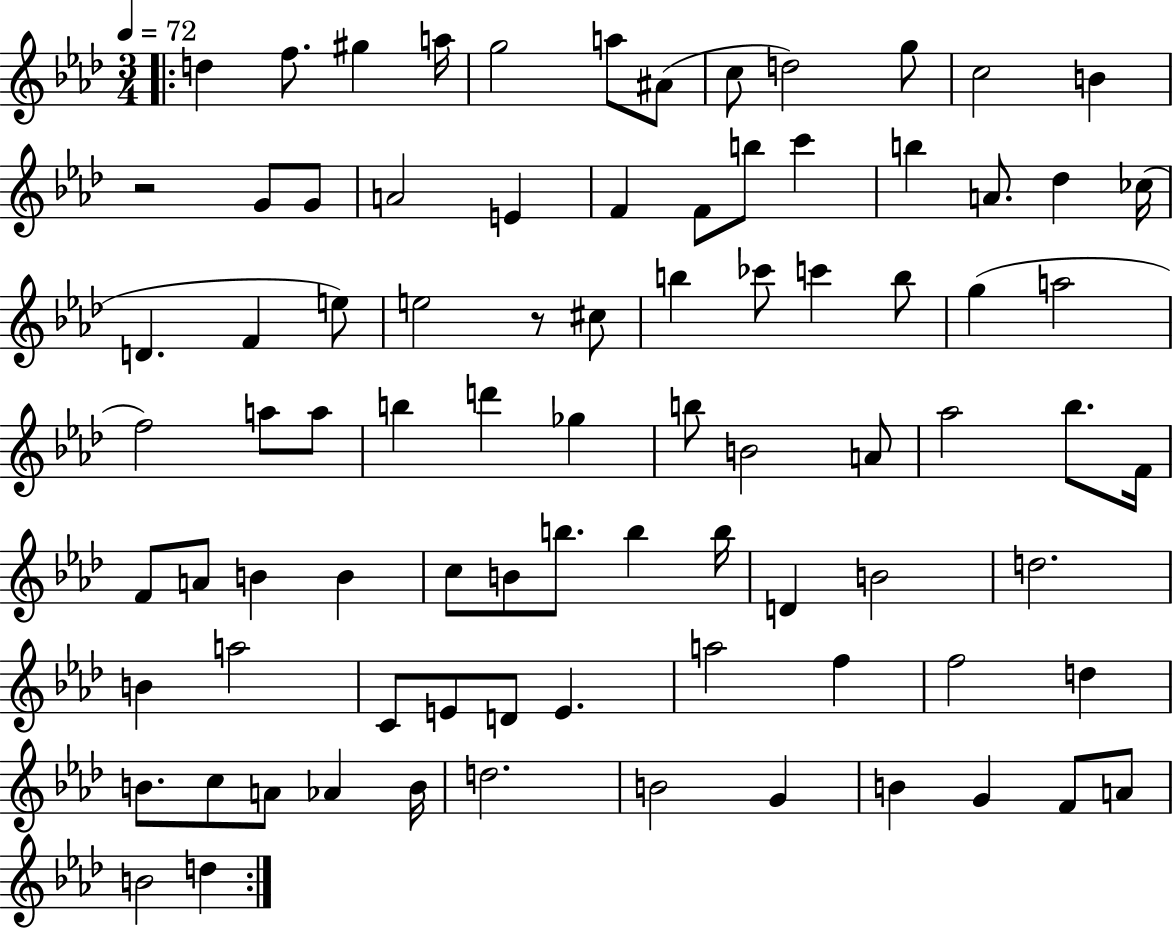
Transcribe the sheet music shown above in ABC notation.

X:1
T:
M:3/4
L:1/8
Q:1/4=72
K:Ab
|: =d2 f3/2 ^g2 =a/2 | g4 =a (^A | c =d4) g | c4 =B2 |
z4 G G | =A4 =E2 | F2 F =b c'2 | =b2 =A3/2 d2 (_c/2 |
=D3 F2 =e) | =e4 z ^c | =b2 _c' =c'2 =b | (g2 =a4 |
f4) =a =a | =b2 =d'2 _g2 | =b =B4 =A | a4 b3/2 F/2 |
F =A =B2 =B2 | c =B =b3/2 =b2 =b/2 | =D2 =B4 | =d6 |
=B2 =a4 | C =E =D =E3 | =a4 f2 | f4 =d2 |
=B3/2 c =A _A2 =B/2 | =d6 | =B4 G2 | =B2 G2 F =A |
=B4 =d2 :|